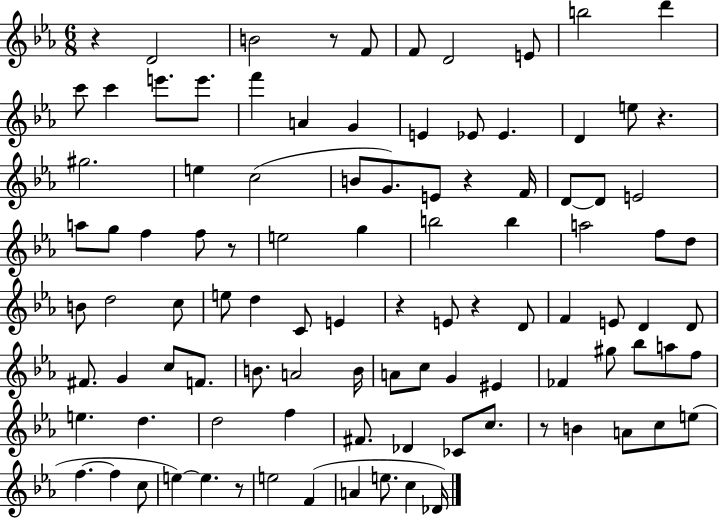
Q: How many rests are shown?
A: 9